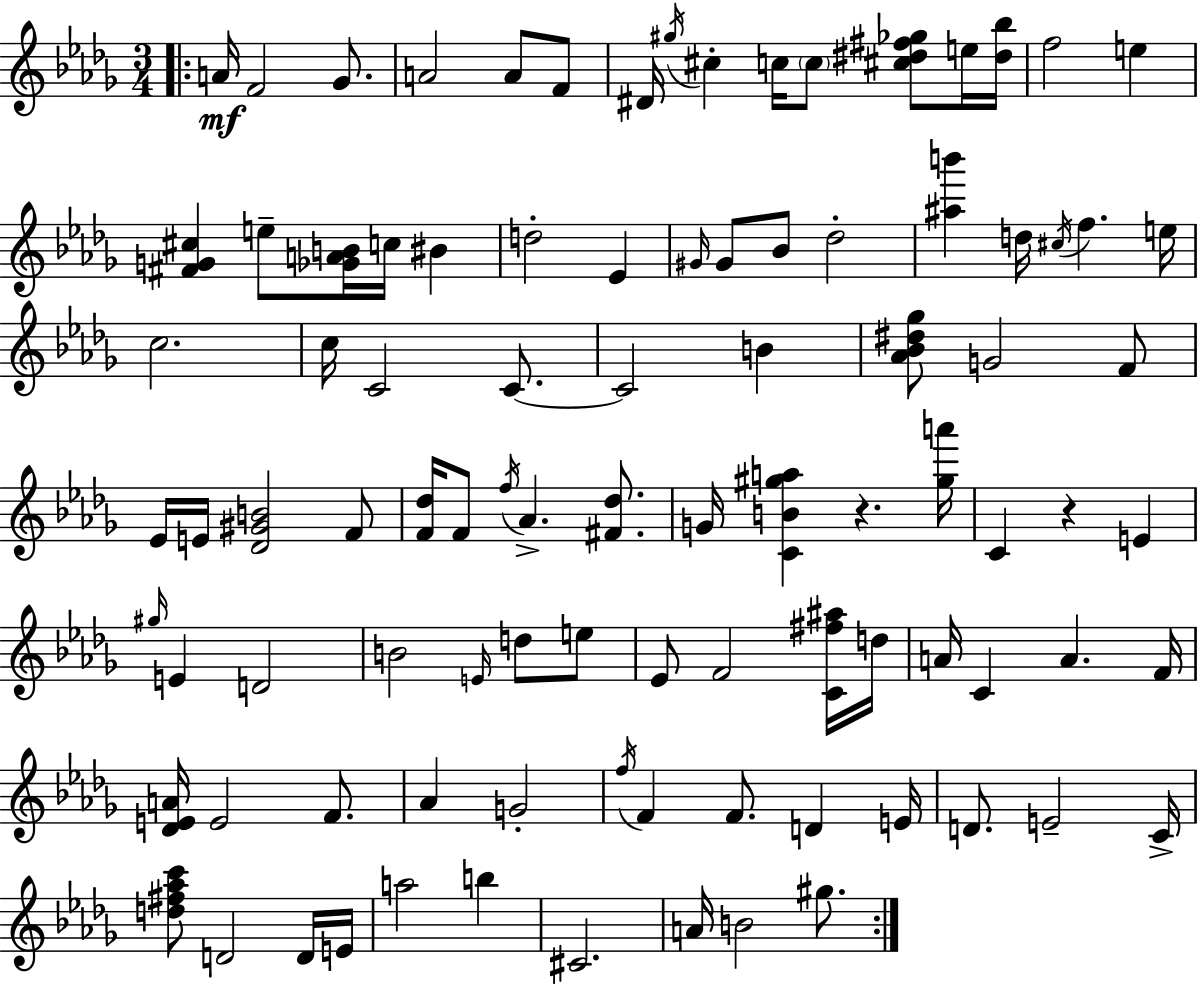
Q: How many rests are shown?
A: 2